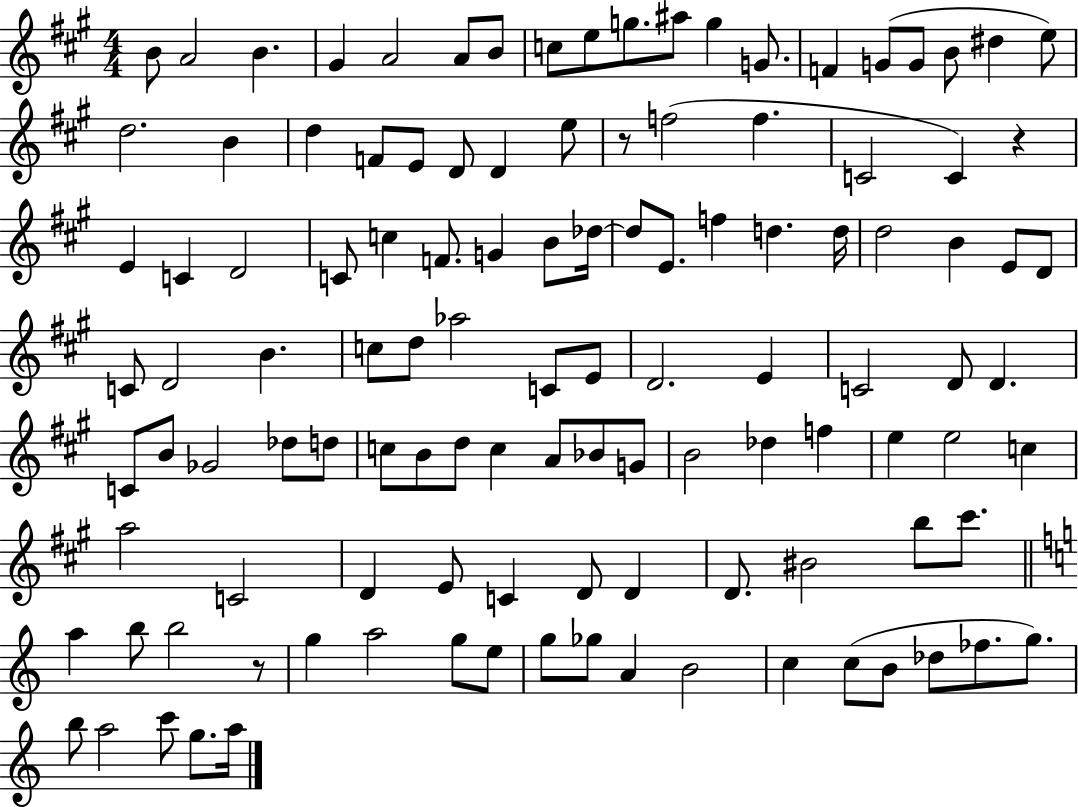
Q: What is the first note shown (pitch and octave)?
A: B4